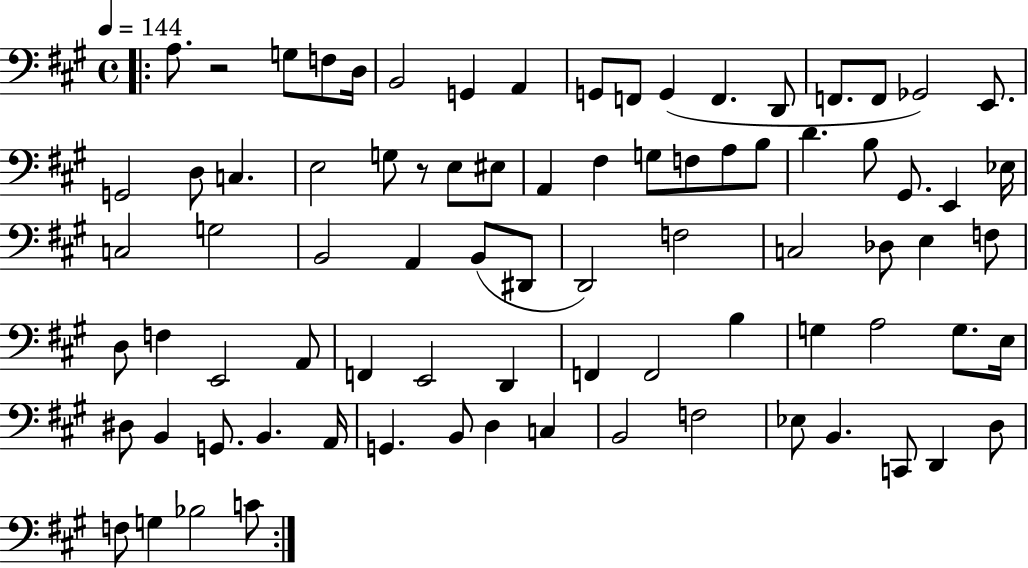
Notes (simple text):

A3/e. R/h G3/e F3/e D3/s B2/h G2/q A2/q G2/e F2/e G2/q F2/q. D2/e F2/e. F2/e Gb2/h E2/e. G2/h D3/e C3/q. E3/h G3/e R/e E3/e E#3/e A2/q F#3/q G3/e F3/e A3/e B3/e D4/q. B3/e G#2/e. E2/q Eb3/s C3/h G3/h B2/h A2/q B2/e D#2/e D2/h F3/h C3/h Db3/e E3/q F3/e D3/e F3/q E2/h A2/e F2/q E2/h D2/q F2/q F2/h B3/q G3/q A3/h G3/e. E3/s D#3/e B2/q G2/e. B2/q. A2/s G2/q. B2/e D3/q C3/q B2/h F3/h Eb3/e B2/q. C2/e D2/q D3/e F3/e G3/q Bb3/h C4/e